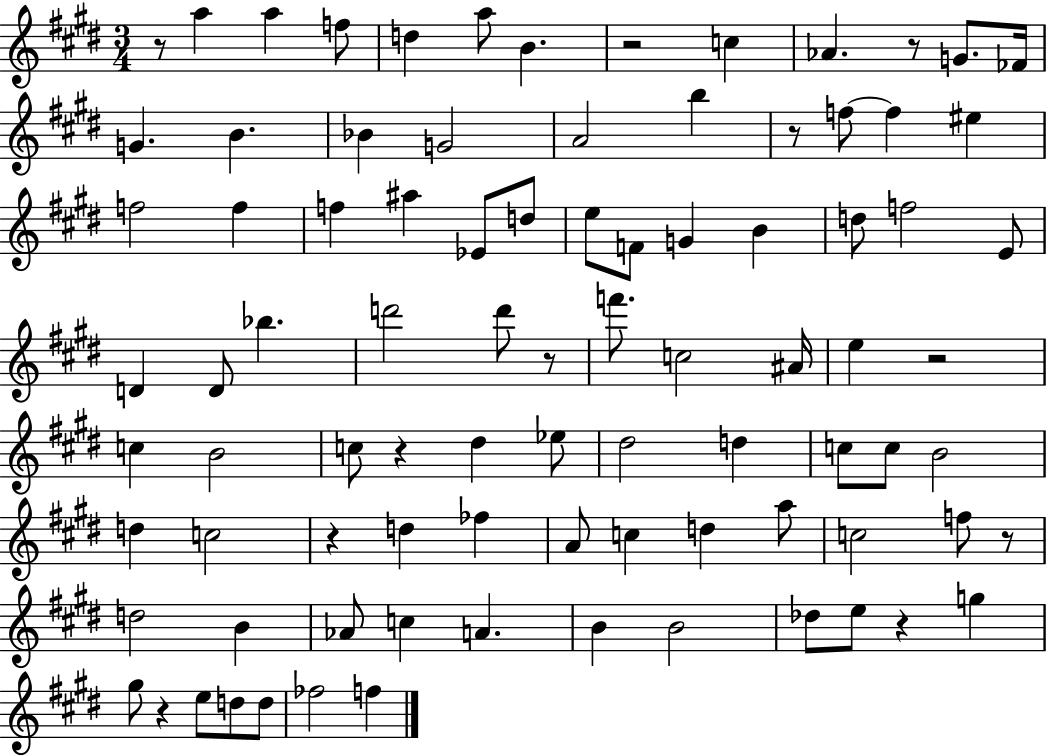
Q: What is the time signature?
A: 3/4